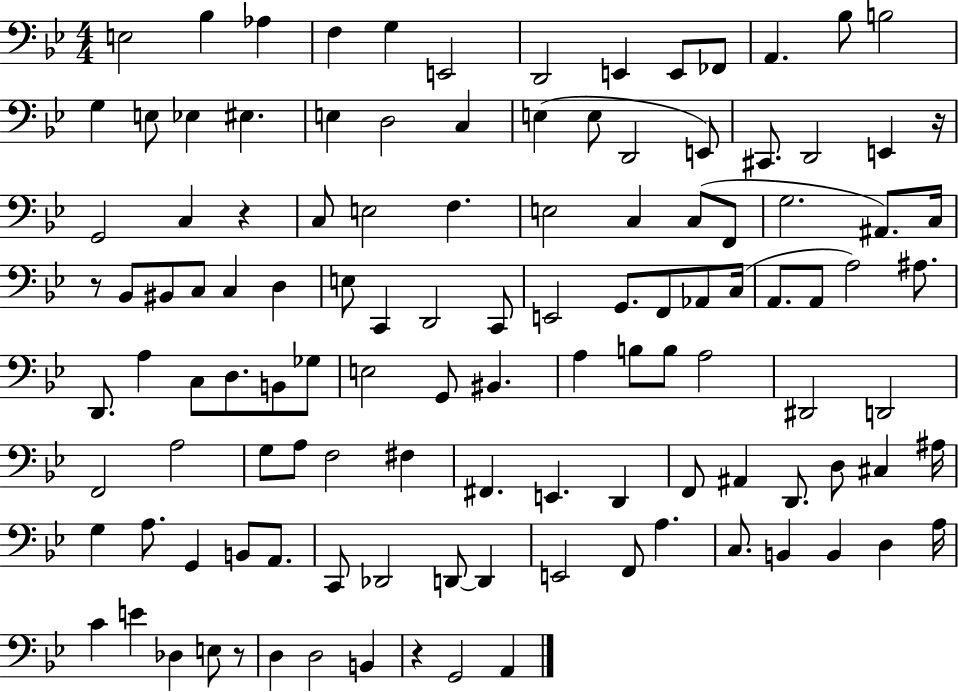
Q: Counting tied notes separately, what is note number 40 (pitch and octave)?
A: Bb2